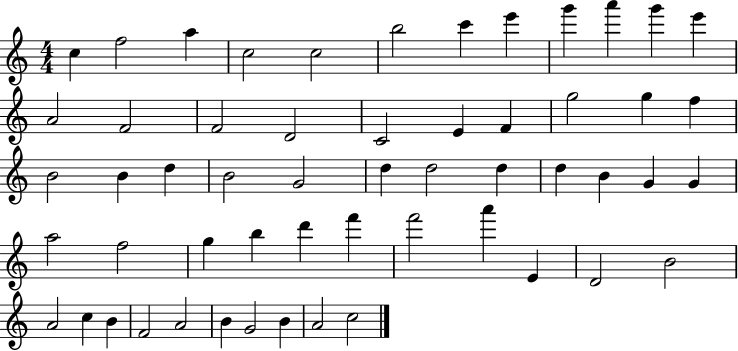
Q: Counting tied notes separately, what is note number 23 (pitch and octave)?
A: B4